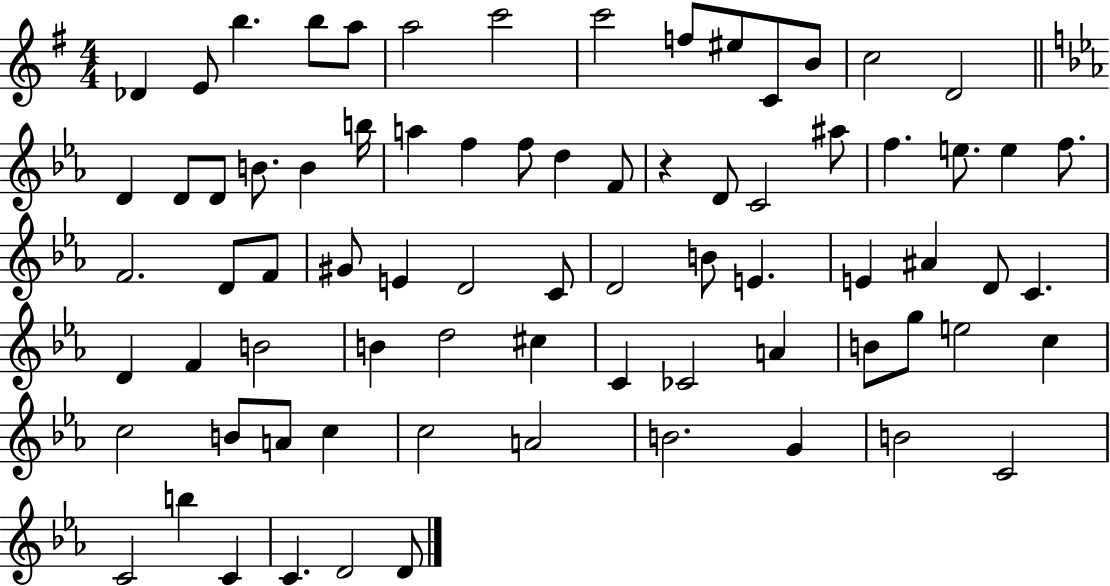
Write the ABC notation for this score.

X:1
T:
M:4/4
L:1/8
K:G
_D2 E b3 b a | a4 c'4 | c'4 =f ^e C B | c4 D4 ||
K:Cm
D2 D D =B3/2 =B2 =b/2 | =a2 f2 f d2 F | z2 D C4 ^a | f3 =e3/2 =e2 f3/2 |
F6 D F | ^G =E2 D4 C | D4 =B =E3 | =E2 ^A2 D C3 |
D2 F2 =B4 | =B2 d4 ^c2 | C2 _C4 =A2 | =B g =e4 c2 |
c4 =B =A c2 | c4 =A4 | =B6 G2 | =B4 C4 |
C4 =b2 C2 | C3 D4 D |]